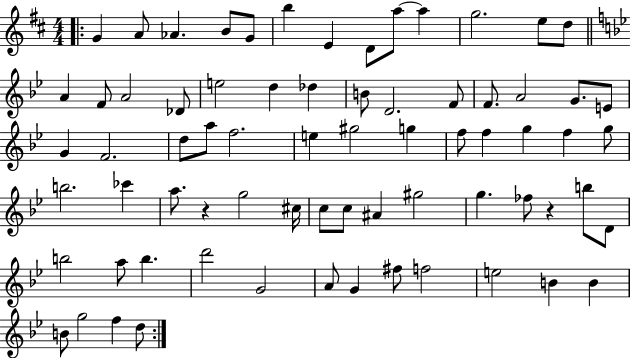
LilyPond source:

{
  \clef treble
  \numericTimeSignature
  \time 4/4
  \key d \major
  \repeat volta 2 { \bar ".|:" g'4 a'8 aes'4. b'8 g'8 | b''4 e'4 d'8 a''8~ a''4 | g''2. e''8 d''8 | \bar "||" \break \key g \minor a'4 f'8 a'2 des'8 | e''2 d''4 des''4 | b'8 d'2. f'8 | f'8. a'2 g'8. e'8 | \break g'4 f'2. | d''8 a''8 f''2. | e''4 gis''2 g''4 | f''8 f''4 g''4 f''4 g''8 | \break b''2. ces'''4 | a''8. r4 g''2 cis''16 | c''8 c''8 ais'4 gis''2 | g''4. fes''8 r4 b''8 d'8 | \break b''2 a''8 b''4. | d'''2 g'2 | a'8 g'4 fis''8 f''2 | e''2 b'4 b'4 | \break b'8 g''2 f''4 d''8 | }
}